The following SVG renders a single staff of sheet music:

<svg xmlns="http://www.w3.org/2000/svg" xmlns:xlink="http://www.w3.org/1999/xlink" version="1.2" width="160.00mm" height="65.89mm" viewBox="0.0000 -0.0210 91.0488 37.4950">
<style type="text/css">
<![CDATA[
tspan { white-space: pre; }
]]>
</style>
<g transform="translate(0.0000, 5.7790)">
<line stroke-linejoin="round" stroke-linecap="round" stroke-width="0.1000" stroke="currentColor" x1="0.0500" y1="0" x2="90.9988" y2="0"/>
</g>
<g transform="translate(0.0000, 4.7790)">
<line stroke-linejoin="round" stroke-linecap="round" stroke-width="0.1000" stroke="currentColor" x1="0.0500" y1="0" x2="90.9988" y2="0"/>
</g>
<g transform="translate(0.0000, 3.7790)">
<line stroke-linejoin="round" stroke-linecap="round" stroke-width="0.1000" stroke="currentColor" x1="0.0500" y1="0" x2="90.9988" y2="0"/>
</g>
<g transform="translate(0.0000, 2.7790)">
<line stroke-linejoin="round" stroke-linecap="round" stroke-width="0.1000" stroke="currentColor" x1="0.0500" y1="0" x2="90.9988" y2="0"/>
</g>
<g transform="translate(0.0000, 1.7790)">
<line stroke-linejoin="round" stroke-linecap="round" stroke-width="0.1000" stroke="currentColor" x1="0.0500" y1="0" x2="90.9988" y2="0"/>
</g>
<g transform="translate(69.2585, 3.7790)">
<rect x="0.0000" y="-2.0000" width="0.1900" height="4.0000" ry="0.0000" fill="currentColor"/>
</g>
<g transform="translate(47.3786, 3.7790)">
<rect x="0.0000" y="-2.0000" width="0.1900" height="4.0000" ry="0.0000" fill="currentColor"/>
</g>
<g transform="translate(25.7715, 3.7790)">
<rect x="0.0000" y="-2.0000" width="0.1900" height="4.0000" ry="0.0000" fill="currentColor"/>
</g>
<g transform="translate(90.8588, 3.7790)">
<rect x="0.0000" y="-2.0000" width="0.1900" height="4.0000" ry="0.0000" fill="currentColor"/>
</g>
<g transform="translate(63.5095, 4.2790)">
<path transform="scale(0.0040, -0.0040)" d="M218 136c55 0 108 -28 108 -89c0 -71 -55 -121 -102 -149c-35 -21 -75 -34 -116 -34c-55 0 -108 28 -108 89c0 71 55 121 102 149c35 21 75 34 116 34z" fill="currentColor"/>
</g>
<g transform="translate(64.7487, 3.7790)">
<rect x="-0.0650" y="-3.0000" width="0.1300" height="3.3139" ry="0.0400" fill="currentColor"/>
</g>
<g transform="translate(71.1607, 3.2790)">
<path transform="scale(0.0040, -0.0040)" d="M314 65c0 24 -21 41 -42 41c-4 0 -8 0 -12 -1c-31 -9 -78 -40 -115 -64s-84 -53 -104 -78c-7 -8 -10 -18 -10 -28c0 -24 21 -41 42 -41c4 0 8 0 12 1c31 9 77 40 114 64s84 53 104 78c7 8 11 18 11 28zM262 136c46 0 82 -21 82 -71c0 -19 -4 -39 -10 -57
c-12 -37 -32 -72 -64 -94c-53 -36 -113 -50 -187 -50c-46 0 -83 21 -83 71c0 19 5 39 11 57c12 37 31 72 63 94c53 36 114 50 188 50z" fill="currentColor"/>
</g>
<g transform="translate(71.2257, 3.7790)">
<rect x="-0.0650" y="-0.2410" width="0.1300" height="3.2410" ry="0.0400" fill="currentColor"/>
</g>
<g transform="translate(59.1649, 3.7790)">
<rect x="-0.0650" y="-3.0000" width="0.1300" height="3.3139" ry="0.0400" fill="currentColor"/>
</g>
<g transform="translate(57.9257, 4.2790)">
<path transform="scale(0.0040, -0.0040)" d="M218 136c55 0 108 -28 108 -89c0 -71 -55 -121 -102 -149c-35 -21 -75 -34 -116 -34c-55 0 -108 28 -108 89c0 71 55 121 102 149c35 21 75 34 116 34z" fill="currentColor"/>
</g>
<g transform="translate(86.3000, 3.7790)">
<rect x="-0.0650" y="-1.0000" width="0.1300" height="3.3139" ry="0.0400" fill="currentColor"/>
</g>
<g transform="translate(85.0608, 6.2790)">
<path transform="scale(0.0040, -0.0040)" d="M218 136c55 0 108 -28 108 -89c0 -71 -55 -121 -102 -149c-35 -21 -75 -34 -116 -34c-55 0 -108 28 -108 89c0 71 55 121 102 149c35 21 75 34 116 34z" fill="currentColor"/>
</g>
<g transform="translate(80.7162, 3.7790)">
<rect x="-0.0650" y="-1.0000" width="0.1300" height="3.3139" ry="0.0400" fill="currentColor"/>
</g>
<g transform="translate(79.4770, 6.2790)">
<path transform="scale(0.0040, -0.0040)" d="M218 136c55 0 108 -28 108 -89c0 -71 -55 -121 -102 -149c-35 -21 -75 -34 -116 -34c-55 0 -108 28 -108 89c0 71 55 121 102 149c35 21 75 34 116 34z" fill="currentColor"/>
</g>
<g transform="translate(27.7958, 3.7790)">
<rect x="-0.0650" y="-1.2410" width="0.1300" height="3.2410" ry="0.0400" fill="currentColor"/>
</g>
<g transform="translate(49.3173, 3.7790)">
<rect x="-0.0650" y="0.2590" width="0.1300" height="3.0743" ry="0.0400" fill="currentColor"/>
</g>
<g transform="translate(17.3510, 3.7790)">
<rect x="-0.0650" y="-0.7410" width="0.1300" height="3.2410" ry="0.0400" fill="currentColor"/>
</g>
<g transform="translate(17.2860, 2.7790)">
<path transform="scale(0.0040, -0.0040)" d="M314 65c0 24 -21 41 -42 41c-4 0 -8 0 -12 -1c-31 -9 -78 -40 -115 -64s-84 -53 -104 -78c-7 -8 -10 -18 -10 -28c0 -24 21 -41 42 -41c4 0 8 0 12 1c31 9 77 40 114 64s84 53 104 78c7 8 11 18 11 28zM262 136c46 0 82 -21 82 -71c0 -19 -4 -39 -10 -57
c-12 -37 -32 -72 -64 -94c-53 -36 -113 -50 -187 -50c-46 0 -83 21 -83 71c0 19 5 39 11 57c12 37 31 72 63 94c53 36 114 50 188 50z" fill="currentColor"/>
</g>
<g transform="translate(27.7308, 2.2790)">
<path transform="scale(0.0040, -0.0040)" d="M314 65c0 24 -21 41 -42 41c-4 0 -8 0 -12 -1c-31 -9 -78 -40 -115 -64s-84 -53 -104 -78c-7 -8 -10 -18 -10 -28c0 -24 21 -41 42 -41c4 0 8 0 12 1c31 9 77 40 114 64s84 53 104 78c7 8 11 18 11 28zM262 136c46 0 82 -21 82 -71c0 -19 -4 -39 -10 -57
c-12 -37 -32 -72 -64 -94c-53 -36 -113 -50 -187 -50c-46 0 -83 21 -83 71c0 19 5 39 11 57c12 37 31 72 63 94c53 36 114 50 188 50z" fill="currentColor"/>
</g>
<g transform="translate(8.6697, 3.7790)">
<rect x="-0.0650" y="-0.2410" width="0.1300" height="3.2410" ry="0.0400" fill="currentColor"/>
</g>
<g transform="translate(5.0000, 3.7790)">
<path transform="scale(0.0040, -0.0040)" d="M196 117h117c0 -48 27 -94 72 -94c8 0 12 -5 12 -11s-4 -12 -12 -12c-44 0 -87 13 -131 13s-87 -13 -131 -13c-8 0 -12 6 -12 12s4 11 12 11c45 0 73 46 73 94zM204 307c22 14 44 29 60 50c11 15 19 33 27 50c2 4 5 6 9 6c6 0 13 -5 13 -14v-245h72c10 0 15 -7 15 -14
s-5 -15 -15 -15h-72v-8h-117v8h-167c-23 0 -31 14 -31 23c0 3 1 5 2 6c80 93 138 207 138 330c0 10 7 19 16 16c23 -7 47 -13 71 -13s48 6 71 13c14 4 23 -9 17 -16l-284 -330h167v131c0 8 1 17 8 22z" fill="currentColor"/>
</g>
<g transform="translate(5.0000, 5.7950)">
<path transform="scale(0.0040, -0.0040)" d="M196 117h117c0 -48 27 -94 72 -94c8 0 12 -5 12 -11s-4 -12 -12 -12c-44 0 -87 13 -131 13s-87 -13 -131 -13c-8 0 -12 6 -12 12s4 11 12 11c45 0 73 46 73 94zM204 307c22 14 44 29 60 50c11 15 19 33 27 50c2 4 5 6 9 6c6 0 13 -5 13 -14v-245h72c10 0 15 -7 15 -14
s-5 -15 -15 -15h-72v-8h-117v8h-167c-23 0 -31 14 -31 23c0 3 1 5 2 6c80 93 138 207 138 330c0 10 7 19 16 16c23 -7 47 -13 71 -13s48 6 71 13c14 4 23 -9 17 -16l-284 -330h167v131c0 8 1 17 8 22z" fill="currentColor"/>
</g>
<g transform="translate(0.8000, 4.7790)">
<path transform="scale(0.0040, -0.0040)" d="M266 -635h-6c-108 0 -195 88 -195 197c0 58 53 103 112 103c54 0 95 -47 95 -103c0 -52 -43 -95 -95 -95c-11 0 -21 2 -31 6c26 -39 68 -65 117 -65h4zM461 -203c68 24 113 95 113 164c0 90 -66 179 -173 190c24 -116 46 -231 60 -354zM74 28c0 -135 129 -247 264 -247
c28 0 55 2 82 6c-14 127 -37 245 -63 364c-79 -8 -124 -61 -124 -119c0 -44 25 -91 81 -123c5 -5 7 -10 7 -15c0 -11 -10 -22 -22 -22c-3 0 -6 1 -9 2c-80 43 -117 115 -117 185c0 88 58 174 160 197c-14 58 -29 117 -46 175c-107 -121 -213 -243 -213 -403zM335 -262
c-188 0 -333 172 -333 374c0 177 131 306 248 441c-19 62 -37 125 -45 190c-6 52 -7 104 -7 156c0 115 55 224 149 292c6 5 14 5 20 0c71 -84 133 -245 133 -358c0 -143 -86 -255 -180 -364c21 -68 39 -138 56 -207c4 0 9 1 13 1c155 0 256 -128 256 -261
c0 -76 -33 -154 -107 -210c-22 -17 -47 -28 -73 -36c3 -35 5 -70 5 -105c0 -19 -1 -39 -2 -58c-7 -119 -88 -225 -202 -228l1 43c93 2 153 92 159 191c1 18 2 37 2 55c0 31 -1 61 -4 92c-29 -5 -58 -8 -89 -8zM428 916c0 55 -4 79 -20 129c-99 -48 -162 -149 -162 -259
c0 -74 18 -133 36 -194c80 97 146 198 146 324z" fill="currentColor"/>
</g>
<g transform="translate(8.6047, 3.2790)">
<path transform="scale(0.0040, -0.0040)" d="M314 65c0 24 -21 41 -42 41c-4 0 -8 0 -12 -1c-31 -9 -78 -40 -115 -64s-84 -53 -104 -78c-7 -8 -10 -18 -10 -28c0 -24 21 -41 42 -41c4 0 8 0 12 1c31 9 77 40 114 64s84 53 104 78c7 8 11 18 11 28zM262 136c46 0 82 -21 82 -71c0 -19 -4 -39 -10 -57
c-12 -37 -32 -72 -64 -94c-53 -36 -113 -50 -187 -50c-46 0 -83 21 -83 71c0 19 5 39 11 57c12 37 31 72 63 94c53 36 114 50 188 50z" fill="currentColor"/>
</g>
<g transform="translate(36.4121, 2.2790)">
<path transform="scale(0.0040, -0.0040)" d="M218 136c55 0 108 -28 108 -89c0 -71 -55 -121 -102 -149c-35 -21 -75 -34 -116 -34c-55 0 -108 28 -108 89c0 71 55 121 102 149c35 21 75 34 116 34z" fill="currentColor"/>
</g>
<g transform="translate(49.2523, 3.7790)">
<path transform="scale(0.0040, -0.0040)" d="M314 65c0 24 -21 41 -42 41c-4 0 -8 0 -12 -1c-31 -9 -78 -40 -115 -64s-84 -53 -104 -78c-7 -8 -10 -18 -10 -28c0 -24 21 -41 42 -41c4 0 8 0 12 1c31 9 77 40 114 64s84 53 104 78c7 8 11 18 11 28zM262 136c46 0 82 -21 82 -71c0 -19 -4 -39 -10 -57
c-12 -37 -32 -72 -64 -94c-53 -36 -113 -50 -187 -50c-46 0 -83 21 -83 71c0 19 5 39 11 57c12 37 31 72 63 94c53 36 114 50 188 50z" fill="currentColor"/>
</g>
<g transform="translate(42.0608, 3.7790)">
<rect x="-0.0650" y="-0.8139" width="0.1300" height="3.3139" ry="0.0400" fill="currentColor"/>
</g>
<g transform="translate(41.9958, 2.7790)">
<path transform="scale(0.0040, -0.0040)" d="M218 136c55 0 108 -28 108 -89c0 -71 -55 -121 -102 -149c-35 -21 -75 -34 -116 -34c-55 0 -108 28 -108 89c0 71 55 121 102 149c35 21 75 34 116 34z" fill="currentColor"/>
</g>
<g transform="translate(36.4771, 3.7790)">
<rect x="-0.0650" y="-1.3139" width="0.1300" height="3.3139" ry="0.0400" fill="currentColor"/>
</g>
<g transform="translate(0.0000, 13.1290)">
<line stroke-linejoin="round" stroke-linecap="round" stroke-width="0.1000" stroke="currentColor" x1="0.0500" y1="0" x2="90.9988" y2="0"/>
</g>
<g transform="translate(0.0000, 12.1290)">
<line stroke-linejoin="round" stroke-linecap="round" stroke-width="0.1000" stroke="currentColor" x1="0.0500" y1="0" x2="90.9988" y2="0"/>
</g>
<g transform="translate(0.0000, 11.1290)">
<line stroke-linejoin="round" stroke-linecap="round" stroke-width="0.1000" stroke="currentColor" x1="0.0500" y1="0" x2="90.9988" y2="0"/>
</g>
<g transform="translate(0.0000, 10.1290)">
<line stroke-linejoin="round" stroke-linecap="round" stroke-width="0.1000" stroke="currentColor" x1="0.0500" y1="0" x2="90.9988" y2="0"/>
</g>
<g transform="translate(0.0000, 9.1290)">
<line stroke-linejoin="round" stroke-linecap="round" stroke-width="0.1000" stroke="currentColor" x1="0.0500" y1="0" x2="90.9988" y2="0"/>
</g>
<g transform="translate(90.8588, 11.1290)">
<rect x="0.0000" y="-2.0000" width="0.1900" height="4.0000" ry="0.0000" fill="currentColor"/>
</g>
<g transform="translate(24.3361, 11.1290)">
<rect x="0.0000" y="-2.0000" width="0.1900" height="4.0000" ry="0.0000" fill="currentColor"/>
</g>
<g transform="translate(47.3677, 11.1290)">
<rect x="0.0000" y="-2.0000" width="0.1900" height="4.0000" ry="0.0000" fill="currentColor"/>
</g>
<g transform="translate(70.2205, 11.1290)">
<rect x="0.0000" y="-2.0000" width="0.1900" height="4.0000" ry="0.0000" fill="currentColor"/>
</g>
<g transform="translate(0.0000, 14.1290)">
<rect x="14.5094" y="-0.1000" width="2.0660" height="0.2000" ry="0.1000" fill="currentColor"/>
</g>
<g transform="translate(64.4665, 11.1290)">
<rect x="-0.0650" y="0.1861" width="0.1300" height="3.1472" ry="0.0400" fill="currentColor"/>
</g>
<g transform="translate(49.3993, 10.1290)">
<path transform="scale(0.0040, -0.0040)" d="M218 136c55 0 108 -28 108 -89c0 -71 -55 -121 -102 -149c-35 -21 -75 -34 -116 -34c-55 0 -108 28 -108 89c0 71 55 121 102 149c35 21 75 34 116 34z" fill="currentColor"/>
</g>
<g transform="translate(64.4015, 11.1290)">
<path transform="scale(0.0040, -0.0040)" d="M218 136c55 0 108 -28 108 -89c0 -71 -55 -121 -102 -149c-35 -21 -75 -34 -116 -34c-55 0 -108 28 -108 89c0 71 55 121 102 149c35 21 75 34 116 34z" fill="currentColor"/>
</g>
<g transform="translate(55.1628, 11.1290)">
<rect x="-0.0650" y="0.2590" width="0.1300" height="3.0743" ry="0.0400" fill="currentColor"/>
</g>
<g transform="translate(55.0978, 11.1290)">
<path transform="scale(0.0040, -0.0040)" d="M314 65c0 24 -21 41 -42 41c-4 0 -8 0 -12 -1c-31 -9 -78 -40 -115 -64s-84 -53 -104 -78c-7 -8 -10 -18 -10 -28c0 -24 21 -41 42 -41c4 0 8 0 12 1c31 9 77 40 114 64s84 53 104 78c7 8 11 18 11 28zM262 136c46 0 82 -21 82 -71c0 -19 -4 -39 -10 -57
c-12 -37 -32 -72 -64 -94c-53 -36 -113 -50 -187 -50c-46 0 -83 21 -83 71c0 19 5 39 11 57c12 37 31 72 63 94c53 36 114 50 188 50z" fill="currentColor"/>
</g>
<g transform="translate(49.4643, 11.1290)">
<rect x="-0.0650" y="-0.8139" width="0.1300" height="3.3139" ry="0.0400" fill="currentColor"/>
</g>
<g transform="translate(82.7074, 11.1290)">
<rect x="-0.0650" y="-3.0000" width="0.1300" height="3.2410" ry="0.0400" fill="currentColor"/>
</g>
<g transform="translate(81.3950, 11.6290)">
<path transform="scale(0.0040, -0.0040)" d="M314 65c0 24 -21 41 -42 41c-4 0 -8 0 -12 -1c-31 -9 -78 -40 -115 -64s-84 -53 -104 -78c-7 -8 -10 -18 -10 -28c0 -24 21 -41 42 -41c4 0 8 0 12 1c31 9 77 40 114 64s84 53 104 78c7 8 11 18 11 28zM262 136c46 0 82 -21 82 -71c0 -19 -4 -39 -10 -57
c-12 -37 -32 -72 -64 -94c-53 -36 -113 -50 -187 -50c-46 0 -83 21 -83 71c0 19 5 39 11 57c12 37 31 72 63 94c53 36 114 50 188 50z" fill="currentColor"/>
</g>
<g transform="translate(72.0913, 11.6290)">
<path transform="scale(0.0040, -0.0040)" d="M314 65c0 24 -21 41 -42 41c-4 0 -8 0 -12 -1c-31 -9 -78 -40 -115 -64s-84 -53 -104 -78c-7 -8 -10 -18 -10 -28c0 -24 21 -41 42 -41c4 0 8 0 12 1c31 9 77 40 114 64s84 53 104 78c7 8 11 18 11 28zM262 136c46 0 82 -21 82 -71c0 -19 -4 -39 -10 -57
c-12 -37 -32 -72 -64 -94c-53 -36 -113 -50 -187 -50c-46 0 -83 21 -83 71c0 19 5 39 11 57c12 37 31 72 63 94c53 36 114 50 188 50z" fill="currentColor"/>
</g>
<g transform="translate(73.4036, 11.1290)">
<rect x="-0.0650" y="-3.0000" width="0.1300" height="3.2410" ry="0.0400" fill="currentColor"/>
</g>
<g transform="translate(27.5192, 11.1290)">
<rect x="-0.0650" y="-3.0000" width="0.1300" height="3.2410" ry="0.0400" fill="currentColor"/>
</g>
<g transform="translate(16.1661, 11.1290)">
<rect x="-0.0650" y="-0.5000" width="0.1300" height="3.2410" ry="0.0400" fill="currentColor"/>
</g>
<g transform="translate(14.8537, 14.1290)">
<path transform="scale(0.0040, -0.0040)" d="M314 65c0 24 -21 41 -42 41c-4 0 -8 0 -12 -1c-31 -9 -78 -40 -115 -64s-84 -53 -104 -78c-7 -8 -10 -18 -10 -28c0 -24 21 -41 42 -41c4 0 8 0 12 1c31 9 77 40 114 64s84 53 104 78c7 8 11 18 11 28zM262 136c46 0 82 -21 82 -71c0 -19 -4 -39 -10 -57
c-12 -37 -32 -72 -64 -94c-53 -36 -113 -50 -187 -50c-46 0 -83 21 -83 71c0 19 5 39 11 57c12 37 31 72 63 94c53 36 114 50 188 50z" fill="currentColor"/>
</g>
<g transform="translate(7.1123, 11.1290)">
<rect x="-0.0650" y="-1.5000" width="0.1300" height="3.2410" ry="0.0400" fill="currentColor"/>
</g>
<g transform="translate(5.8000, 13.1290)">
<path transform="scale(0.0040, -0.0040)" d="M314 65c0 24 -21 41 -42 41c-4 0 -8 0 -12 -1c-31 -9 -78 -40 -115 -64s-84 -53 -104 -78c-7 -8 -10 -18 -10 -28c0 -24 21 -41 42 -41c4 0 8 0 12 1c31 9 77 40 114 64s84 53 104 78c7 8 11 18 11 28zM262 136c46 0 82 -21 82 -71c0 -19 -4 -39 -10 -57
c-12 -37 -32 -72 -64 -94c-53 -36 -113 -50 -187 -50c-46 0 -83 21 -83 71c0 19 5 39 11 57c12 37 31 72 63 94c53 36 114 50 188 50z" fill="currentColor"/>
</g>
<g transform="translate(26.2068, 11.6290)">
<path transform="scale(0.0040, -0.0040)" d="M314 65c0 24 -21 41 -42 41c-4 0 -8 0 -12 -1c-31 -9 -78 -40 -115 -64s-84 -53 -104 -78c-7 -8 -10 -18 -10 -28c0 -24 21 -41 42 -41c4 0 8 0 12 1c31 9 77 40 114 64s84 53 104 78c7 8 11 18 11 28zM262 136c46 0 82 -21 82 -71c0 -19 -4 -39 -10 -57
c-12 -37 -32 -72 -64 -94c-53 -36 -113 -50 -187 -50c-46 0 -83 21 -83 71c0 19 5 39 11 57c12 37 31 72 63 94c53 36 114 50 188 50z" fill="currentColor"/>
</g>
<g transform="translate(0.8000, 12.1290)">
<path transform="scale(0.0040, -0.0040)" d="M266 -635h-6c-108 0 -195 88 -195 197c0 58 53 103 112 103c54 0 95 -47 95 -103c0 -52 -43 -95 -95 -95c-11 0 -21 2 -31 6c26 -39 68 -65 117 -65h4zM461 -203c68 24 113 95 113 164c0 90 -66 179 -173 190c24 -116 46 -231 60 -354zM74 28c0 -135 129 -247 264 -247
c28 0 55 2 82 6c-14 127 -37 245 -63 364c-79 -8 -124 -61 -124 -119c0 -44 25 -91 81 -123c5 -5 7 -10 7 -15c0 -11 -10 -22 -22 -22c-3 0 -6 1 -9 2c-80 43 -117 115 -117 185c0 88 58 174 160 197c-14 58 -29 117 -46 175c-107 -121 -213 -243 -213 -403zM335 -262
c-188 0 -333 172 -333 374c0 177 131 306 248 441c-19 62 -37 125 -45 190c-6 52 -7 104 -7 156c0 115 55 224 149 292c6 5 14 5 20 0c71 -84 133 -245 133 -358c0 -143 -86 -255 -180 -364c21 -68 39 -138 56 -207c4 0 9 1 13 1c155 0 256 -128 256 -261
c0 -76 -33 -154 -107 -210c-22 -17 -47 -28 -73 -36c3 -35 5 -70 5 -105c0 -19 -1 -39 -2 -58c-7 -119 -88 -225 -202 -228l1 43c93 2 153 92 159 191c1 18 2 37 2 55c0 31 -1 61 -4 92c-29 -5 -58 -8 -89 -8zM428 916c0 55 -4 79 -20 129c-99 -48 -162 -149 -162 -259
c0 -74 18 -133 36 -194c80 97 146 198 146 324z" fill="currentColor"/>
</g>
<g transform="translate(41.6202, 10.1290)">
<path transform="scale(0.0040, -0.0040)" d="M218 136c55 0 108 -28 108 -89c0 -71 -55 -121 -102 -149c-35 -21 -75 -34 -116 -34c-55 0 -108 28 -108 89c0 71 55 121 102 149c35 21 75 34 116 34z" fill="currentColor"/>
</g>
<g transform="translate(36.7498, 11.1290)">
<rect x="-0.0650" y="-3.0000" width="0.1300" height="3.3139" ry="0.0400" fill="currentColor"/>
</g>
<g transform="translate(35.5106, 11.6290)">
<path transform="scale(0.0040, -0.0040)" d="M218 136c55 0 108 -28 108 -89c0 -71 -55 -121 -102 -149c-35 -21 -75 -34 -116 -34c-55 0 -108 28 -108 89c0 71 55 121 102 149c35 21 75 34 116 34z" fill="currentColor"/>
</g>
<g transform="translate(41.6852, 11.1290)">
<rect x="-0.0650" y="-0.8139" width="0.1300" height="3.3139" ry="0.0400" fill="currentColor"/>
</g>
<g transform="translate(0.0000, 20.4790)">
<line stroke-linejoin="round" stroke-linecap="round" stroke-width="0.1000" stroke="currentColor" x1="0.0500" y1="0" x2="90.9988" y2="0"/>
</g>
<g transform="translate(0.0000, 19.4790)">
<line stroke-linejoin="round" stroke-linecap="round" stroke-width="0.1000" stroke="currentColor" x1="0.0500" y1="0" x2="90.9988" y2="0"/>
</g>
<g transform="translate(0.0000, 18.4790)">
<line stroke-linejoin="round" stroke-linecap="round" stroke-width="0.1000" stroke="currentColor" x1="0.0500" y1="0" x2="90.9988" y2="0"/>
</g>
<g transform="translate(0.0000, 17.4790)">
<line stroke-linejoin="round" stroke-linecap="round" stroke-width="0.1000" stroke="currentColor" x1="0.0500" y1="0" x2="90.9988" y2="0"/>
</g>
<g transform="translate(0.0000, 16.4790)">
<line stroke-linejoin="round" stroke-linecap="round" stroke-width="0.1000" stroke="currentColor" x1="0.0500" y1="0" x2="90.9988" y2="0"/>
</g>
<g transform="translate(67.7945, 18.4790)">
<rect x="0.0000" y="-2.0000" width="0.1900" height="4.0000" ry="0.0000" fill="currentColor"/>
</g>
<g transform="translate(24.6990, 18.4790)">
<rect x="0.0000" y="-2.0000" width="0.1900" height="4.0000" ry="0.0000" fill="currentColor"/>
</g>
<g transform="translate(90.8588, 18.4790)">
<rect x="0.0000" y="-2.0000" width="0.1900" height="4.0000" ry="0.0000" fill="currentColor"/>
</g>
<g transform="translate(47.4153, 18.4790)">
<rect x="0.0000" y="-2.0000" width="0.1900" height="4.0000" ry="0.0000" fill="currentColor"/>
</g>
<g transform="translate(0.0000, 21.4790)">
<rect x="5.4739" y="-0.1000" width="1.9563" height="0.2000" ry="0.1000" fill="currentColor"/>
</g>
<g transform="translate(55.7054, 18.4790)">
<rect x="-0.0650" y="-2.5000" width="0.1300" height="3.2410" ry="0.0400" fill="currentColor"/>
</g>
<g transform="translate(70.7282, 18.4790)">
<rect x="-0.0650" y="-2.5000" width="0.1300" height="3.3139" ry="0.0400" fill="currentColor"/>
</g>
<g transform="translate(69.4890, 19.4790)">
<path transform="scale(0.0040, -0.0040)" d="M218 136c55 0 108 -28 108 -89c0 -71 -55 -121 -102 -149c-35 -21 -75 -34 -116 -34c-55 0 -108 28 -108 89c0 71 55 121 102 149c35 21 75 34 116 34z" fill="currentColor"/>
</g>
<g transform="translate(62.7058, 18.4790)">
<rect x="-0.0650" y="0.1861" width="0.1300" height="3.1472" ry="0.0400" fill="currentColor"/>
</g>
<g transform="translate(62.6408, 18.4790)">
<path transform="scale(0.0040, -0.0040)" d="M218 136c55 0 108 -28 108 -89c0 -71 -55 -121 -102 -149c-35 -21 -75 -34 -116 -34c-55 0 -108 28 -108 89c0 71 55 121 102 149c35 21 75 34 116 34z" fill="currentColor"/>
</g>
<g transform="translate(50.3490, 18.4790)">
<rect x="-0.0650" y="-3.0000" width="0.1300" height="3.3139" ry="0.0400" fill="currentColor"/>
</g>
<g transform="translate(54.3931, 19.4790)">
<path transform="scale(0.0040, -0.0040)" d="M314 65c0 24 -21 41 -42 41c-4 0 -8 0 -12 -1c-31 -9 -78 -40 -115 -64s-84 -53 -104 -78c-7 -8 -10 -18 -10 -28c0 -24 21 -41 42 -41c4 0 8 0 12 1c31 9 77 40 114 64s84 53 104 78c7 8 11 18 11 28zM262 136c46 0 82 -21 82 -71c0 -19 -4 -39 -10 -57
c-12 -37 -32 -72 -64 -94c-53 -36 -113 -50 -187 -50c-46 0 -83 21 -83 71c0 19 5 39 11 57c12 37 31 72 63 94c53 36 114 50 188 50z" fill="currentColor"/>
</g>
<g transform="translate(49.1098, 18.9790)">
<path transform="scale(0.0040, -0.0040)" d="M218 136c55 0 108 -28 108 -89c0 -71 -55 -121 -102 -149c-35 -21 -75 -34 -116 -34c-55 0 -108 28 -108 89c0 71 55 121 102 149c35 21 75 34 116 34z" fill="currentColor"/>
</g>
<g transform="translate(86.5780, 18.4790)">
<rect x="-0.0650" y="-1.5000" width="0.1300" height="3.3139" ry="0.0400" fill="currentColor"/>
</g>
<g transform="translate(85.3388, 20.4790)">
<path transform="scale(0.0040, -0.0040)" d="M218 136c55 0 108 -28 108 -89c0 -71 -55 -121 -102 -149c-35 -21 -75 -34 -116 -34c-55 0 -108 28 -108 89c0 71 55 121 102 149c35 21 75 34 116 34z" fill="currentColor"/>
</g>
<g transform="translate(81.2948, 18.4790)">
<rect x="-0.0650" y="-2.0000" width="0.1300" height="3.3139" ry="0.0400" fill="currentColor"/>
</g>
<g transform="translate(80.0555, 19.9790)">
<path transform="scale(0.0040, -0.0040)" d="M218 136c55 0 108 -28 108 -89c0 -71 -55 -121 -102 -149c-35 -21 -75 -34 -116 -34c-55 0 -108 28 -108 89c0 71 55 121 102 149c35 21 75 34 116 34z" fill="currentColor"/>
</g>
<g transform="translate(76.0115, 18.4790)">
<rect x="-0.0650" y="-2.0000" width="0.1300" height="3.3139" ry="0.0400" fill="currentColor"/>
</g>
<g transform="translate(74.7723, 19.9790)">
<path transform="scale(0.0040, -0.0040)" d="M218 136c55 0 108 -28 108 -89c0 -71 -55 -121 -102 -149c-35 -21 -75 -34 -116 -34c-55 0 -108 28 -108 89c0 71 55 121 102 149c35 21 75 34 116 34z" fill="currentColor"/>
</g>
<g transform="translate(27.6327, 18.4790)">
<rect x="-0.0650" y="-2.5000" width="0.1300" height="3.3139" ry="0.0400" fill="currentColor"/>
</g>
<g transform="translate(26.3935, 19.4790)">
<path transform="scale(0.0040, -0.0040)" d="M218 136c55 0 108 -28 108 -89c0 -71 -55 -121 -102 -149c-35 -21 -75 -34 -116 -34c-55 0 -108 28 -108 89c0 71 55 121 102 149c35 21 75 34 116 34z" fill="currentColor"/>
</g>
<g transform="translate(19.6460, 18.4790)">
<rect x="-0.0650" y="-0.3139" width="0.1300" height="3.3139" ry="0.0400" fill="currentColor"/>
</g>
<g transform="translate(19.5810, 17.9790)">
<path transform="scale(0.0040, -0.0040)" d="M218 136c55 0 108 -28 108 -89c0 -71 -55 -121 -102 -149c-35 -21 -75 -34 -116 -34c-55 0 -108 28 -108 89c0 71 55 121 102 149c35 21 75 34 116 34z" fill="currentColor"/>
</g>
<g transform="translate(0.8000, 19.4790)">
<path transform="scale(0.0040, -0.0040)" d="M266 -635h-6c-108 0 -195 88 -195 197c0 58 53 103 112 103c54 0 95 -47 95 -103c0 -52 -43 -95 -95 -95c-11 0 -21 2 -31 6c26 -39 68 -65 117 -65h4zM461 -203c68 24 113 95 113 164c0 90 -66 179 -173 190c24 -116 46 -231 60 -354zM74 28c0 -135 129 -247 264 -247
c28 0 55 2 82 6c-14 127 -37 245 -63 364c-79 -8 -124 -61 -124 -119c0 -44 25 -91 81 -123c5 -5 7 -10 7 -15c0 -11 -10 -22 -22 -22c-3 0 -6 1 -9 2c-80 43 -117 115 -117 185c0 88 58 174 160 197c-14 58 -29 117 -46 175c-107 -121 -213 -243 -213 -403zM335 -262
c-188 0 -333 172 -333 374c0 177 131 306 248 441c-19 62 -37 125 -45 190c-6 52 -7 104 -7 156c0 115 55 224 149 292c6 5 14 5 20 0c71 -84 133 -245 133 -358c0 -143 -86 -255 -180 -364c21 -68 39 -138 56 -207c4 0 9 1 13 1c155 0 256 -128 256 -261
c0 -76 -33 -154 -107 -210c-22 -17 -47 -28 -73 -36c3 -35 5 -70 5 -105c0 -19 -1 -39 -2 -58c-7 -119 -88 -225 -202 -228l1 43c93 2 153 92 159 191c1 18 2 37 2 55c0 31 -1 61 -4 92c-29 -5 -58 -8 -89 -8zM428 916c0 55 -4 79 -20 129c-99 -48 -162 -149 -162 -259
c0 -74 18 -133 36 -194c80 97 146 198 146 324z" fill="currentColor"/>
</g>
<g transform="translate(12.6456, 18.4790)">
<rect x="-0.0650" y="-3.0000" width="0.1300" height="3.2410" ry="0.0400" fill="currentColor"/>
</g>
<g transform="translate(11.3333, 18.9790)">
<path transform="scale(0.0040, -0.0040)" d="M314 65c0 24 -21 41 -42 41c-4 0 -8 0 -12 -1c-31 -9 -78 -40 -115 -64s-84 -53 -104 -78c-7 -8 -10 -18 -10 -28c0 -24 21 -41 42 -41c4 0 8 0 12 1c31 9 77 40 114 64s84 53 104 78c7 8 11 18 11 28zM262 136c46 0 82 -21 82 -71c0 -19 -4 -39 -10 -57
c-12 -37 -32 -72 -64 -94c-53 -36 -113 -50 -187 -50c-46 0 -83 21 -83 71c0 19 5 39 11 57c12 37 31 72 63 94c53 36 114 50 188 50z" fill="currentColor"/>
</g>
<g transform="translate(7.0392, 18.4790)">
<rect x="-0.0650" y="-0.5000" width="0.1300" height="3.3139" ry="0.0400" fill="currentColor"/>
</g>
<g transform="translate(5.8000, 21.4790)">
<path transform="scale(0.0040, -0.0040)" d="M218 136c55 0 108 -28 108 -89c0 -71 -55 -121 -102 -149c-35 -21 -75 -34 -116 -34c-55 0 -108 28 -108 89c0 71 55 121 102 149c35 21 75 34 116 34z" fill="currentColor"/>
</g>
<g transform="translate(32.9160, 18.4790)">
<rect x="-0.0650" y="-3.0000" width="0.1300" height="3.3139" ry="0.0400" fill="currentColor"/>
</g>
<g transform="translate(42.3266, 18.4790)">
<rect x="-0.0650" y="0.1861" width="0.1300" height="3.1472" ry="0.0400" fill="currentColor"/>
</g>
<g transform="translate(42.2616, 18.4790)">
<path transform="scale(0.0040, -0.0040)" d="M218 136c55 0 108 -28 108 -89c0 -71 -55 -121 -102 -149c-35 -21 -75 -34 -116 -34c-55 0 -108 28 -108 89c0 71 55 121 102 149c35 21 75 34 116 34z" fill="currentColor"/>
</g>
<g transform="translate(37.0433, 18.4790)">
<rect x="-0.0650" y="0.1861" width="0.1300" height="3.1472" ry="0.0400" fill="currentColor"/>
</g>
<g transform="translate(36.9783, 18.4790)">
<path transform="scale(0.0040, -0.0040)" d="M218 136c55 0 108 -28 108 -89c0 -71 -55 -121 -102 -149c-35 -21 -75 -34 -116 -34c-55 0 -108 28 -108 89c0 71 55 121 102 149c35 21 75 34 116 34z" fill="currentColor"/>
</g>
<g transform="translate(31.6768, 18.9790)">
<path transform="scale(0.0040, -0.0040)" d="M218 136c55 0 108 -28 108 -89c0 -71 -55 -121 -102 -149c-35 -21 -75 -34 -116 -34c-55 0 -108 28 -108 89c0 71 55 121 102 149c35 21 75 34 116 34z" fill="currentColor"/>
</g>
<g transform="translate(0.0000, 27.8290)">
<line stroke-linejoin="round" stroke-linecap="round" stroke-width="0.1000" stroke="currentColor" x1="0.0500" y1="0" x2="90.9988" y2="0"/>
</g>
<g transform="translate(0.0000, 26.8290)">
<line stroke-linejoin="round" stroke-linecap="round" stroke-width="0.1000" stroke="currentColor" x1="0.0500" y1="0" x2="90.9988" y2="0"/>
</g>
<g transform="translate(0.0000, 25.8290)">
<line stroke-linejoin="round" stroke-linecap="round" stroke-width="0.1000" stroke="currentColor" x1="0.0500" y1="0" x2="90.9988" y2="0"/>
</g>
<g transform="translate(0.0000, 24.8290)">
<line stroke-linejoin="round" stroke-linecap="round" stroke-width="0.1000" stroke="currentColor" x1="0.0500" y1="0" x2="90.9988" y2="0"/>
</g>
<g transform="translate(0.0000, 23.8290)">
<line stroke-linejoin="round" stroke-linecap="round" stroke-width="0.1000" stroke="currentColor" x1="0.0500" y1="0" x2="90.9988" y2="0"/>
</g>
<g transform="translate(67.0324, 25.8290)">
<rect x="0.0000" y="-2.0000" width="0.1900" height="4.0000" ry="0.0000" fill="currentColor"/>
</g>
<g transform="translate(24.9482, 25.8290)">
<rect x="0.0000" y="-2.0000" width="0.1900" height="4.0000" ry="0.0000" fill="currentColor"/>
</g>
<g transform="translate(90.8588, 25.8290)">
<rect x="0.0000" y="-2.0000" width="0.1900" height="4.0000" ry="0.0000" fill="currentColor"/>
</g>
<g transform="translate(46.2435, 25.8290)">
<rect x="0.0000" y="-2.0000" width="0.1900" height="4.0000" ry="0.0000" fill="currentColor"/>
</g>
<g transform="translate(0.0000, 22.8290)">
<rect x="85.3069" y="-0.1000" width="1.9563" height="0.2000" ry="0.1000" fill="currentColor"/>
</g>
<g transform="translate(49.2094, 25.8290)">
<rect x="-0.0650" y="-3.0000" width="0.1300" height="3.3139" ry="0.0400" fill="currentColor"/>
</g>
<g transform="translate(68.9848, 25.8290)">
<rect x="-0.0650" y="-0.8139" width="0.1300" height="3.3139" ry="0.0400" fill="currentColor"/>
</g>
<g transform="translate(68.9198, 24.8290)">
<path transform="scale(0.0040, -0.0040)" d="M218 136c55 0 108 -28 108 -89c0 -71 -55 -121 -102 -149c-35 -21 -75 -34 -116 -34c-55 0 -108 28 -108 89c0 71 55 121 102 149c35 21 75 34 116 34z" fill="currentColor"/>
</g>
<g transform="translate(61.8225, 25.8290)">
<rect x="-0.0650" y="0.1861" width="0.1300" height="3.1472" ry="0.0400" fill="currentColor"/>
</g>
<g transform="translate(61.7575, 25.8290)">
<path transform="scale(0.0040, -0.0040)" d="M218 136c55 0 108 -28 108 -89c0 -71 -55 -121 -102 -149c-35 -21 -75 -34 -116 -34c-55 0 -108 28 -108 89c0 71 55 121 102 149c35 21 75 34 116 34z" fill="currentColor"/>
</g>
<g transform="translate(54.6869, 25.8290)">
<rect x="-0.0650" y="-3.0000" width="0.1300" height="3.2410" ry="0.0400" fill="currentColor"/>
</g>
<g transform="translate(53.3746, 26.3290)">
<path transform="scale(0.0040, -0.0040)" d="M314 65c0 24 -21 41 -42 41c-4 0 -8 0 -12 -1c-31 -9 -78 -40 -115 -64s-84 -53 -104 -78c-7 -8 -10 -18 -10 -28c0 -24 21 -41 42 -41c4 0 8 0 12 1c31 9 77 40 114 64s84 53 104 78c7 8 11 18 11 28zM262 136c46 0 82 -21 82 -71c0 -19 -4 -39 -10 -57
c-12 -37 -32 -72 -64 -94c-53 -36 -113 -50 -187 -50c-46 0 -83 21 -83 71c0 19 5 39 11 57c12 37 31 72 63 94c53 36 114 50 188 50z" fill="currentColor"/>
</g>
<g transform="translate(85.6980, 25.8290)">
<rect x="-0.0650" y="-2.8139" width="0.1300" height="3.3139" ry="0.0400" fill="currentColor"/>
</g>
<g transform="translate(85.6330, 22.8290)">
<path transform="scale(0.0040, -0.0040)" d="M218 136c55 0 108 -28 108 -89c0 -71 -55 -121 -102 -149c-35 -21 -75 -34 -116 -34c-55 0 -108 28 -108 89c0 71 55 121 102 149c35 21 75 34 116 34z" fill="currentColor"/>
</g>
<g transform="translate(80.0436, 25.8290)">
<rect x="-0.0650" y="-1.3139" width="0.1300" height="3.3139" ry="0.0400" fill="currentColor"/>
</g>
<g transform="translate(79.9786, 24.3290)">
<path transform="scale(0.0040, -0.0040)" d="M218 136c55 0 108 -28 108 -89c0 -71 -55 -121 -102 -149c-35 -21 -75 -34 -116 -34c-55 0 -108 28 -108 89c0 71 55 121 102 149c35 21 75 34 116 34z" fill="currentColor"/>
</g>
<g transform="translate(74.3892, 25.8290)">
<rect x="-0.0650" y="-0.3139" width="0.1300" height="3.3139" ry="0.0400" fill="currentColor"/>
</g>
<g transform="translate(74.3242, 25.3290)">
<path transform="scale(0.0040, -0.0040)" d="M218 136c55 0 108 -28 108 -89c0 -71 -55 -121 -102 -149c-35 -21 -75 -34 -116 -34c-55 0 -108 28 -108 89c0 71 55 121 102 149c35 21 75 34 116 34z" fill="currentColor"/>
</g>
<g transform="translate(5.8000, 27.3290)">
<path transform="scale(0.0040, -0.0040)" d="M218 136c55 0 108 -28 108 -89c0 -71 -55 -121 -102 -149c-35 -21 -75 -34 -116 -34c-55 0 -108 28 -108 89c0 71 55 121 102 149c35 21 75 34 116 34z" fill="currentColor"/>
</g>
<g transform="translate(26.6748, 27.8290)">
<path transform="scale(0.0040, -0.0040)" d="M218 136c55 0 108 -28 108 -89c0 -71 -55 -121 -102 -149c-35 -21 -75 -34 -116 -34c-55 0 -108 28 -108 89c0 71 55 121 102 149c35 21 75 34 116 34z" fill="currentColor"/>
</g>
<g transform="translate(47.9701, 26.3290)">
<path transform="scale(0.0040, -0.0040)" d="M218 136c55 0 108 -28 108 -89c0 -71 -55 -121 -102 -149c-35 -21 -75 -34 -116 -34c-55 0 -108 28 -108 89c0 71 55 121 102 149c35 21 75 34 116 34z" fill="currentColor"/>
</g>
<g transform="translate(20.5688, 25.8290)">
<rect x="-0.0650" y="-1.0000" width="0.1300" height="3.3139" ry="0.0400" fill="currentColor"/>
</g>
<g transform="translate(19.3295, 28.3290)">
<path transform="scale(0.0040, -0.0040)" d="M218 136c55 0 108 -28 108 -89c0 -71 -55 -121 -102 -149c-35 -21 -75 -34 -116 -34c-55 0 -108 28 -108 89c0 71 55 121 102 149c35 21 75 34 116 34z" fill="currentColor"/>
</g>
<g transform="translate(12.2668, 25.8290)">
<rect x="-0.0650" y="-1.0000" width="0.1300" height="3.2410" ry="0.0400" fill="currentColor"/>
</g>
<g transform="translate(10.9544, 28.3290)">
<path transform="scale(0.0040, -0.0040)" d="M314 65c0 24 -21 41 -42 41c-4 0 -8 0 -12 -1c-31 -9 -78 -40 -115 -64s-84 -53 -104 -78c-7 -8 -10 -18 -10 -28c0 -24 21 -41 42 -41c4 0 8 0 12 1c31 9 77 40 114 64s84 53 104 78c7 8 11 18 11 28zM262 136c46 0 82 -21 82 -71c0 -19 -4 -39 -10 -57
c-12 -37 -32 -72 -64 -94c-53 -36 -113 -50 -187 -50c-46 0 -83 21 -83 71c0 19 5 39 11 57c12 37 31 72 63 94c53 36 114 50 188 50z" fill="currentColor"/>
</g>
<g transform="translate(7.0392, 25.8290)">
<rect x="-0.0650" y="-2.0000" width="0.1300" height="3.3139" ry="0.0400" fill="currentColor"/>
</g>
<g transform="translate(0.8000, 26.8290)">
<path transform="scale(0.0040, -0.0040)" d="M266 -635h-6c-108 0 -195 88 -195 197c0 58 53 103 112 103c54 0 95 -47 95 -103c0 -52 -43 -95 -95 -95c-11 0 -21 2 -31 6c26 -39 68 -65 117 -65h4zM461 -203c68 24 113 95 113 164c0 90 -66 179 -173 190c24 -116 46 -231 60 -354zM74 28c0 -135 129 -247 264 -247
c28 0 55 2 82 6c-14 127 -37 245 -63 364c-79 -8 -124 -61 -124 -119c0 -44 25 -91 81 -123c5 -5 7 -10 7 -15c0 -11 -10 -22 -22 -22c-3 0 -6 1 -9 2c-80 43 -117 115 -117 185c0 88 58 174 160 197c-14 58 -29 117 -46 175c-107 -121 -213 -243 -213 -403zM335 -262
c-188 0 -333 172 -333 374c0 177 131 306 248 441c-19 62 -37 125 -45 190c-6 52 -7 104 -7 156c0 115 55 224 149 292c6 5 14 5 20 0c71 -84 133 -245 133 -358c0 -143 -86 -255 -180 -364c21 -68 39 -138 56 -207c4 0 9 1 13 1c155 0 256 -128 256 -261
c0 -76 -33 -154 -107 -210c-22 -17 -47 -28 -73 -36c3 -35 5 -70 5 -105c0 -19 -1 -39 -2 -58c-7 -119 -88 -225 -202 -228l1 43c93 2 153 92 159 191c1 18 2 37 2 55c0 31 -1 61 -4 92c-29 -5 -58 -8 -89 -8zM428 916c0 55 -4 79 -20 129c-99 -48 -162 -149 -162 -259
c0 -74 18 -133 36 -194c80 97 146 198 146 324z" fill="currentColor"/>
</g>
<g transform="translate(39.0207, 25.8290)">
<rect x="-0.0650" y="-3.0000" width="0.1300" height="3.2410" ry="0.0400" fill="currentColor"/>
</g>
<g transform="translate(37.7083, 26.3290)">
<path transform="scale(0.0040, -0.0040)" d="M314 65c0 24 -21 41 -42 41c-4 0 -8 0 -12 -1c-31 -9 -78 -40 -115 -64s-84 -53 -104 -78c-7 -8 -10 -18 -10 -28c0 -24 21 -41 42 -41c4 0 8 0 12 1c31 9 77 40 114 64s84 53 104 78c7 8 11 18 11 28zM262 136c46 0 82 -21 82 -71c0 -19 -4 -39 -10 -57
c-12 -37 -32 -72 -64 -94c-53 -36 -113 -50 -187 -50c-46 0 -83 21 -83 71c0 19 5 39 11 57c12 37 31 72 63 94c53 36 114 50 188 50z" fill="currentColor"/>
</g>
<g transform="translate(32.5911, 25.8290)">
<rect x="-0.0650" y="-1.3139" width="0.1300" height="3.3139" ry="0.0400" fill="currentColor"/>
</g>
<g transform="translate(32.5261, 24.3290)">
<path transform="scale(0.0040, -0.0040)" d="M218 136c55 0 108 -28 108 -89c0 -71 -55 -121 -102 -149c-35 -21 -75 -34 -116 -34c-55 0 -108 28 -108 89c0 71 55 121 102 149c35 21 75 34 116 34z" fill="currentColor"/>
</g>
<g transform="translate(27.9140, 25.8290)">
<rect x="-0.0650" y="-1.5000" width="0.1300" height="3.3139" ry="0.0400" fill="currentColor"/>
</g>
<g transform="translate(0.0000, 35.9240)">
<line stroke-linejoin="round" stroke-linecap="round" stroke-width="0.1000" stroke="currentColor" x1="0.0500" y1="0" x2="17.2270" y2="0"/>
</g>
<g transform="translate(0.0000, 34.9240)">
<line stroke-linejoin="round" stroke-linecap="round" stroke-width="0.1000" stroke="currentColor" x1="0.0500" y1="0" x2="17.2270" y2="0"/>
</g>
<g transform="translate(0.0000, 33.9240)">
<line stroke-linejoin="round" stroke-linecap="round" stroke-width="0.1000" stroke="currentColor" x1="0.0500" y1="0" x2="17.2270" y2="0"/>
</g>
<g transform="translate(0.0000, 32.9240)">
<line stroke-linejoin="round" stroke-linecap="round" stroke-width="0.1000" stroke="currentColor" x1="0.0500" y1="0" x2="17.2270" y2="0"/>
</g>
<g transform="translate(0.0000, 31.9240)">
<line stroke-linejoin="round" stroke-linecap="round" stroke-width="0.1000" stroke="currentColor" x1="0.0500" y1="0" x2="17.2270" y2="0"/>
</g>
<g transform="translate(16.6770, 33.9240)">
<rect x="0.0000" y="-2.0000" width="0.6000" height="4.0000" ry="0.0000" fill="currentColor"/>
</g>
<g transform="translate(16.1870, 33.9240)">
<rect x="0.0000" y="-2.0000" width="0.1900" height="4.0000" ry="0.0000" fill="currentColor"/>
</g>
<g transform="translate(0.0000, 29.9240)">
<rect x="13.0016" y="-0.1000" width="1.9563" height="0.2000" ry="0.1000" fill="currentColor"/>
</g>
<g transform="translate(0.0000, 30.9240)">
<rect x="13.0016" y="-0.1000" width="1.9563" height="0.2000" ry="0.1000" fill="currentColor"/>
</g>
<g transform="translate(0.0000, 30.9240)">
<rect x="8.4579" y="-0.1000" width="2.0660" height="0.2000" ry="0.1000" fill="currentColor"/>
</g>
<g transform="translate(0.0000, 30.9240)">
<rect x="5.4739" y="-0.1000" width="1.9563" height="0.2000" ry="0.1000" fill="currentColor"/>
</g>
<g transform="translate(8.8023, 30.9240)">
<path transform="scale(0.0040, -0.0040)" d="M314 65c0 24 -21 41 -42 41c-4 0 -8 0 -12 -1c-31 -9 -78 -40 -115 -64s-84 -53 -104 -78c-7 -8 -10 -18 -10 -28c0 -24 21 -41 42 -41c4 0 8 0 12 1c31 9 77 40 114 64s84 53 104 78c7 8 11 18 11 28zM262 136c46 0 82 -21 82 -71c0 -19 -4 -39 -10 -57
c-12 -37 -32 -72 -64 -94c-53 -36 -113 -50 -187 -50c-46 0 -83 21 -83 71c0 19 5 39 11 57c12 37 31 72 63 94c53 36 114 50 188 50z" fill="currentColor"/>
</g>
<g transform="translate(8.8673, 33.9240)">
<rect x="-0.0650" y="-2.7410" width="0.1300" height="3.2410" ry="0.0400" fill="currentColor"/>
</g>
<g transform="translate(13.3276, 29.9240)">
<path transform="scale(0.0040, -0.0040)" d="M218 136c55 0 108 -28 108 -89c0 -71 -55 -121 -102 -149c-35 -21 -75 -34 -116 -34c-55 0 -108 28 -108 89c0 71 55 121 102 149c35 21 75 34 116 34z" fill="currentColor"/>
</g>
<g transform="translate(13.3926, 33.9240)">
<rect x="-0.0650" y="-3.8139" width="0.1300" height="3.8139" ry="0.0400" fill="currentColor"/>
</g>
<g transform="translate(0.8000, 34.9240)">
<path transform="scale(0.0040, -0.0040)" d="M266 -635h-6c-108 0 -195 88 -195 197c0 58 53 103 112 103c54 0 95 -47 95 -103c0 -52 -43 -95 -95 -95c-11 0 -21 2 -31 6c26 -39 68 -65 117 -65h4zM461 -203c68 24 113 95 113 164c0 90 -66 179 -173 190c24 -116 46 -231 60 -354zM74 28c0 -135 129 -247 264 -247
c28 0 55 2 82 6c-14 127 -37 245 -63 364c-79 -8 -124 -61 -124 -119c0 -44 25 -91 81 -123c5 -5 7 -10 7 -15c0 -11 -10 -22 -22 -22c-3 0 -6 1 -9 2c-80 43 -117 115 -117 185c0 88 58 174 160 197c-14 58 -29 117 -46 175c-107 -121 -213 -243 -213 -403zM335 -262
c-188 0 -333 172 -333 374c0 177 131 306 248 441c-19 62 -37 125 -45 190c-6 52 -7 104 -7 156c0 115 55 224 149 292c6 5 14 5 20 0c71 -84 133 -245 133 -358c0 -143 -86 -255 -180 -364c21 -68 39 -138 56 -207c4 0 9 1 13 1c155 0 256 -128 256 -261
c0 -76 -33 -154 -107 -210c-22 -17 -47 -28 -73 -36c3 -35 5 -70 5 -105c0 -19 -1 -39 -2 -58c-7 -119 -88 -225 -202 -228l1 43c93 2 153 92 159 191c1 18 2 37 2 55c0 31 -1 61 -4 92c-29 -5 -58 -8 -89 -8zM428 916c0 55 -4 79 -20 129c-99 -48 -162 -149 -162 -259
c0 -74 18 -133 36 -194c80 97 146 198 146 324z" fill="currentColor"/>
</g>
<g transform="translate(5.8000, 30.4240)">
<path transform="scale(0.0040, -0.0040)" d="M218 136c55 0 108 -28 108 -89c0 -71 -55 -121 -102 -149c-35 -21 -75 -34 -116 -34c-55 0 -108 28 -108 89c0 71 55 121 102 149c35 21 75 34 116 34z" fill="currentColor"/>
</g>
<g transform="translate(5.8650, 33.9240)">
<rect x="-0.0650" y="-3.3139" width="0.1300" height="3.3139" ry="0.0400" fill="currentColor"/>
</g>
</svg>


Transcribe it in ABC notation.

X:1
T:
M:4/4
L:1/8
K:C
c4 d4 | e4 e2 d2 | B4 A2 A2 | c4 D2 D2 |
E4 C4 | A4 A2 d2 | d2 B4 B2 | A4 A4 |
C2 A4 c2 | G2 A2 B2 B2 | A2 G4 B2 | G2 F2 F2 E2 |
F2 D4 D2 | E2 e2 A4 | A2 A4 B2 | d2 c2 e2 a2 |
b2 a4 c'2 |]